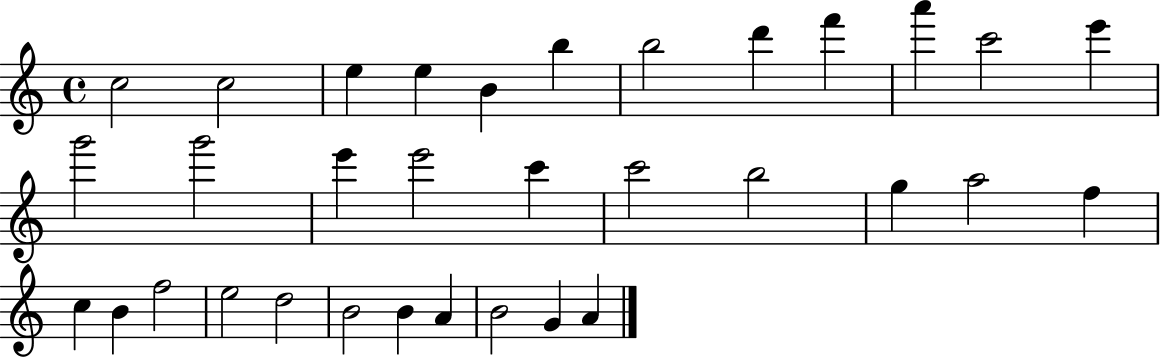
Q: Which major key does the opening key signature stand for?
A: C major